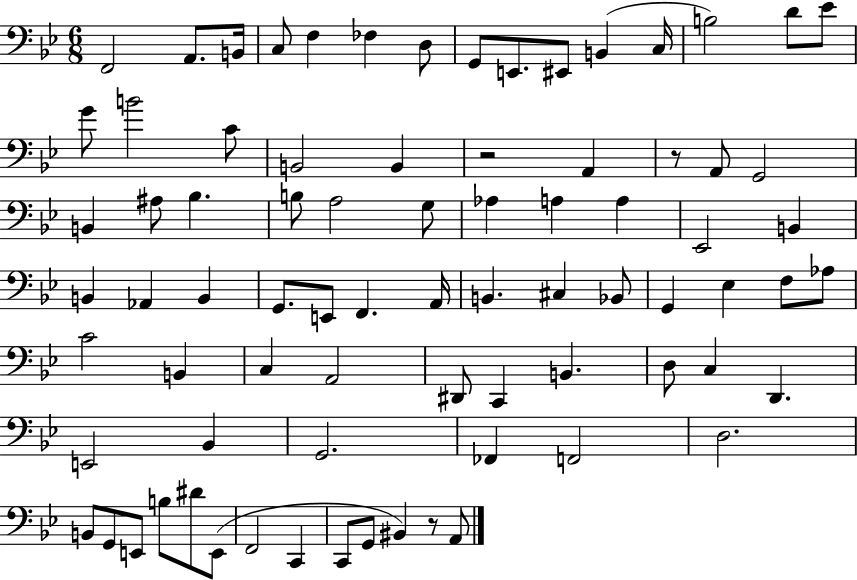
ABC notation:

X:1
T:
M:6/8
L:1/8
K:Bb clef=bass
F,,4 A,,3/2 =B,,/2 | C, F,2 _F,2 D, | G,, =E,,3/2 ^E,, (=B,,2 C,/2 | =B,4) D E |
G =B4 C | =B,,4 =B,,2 | z4 A,,2 | z A,, G,,4 |
=B,,2 ^A, _B,3 | =B, A,4 G, | _A,2 =A,2 =A,2 | E,,4 =B,,2 |
=B,,2 _A,,2 =B,,2 | G,,3/2 =E,, F,,3 A,,/2 | =B,,3 ^C,2 _B,, | G,,2 E,2 F, _A, |
C4 =B,,2 | C,2 A,,4 | ^D,, C,,2 =B,,3 | D, C,2 D,,3 |
=E,,4 B,,2 | G,,6 | _F,,2 =F,,4 | D,6 |
=B,, G,, =E,, =B, ^D (=E,, | F,,4 C,,2 | C,, G,, ^B,,2) z A,, |]